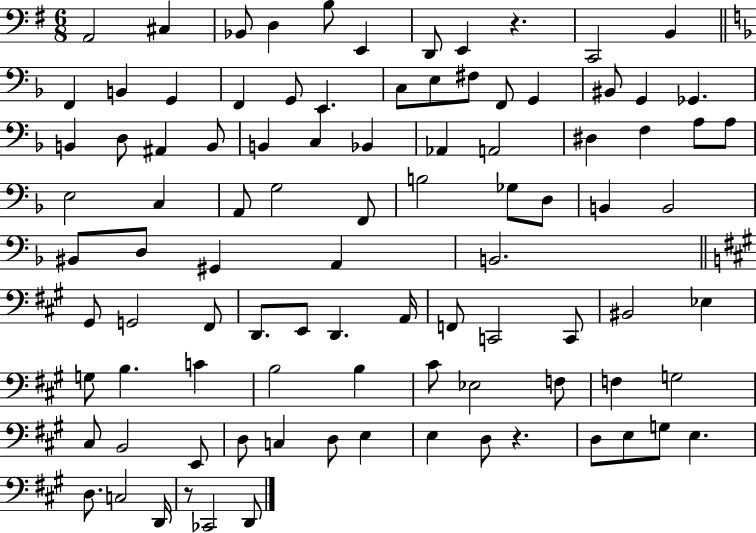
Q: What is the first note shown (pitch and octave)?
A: A2